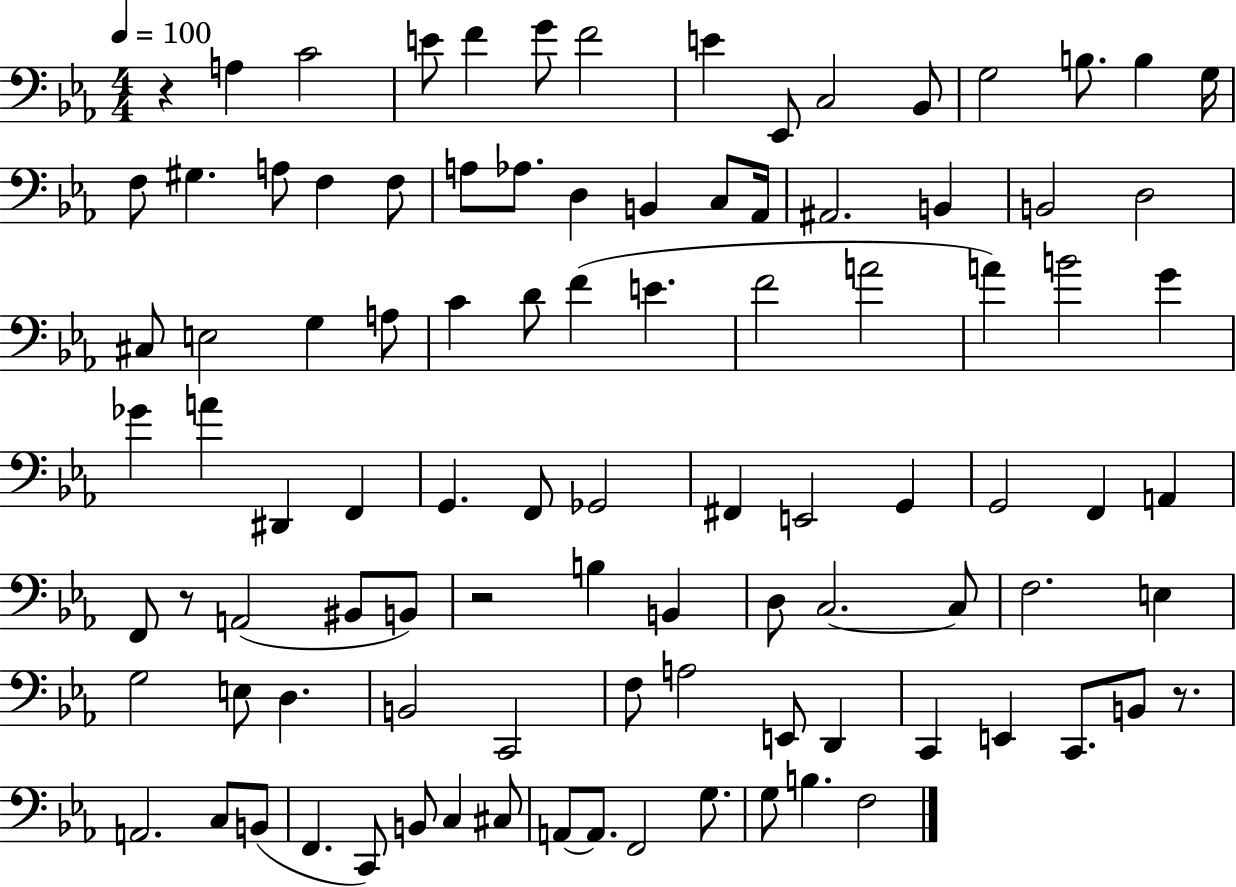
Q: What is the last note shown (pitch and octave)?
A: F3